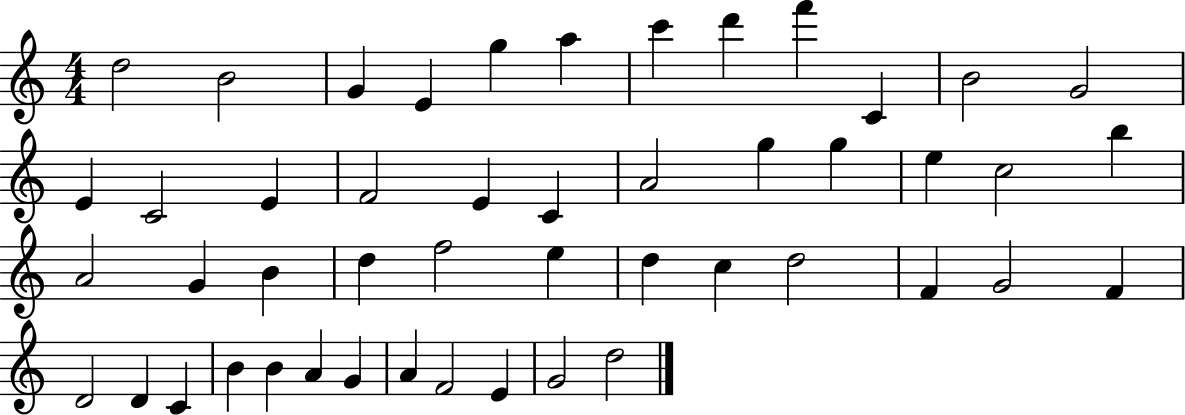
{
  \clef treble
  \numericTimeSignature
  \time 4/4
  \key c \major
  d''2 b'2 | g'4 e'4 g''4 a''4 | c'''4 d'''4 f'''4 c'4 | b'2 g'2 | \break e'4 c'2 e'4 | f'2 e'4 c'4 | a'2 g''4 g''4 | e''4 c''2 b''4 | \break a'2 g'4 b'4 | d''4 f''2 e''4 | d''4 c''4 d''2 | f'4 g'2 f'4 | \break d'2 d'4 c'4 | b'4 b'4 a'4 g'4 | a'4 f'2 e'4 | g'2 d''2 | \break \bar "|."
}